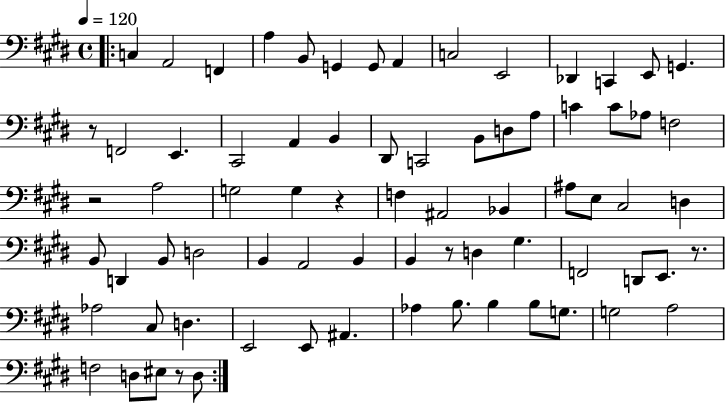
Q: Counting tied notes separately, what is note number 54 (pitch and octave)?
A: D3